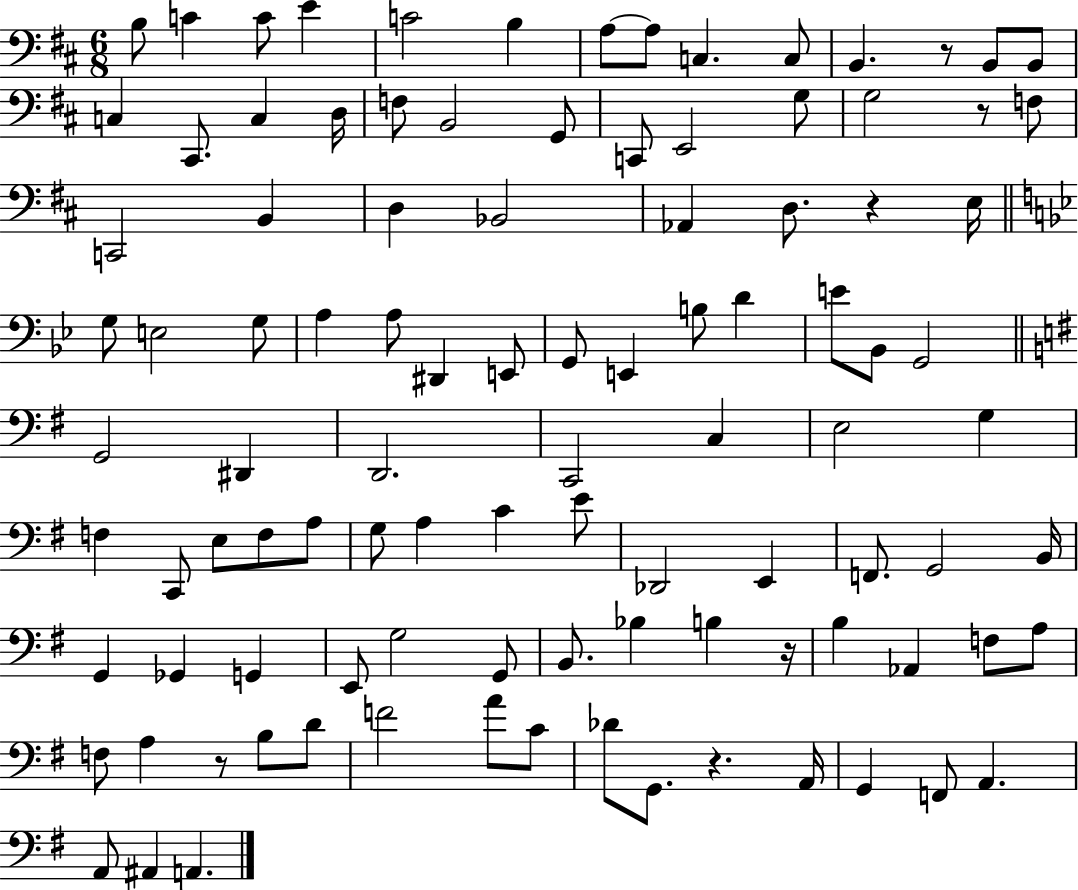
B3/e C4/q C4/e E4/q C4/h B3/q A3/e A3/e C3/q. C3/e B2/q. R/e B2/e B2/e C3/q C#2/e. C3/q D3/s F3/e B2/h G2/e C2/e E2/h G3/e G3/h R/e F3/e C2/h B2/q D3/q Bb2/h Ab2/q D3/e. R/q E3/s G3/e E3/h G3/e A3/q A3/e D#2/q E2/e G2/e E2/q B3/e D4/q E4/e Bb2/e G2/h G2/h D#2/q D2/h. C2/h C3/q E3/h G3/q F3/q C2/e E3/e F3/e A3/e G3/e A3/q C4/q E4/e Db2/h E2/q F2/e. G2/h B2/s G2/q Gb2/q G2/q E2/e G3/h G2/e B2/e. Bb3/q B3/q R/s B3/q Ab2/q F3/e A3/e F3/e A3/q R/e B3/e D4/e F4/h A4/e C4/e Db4/e G2/e. R/q. A2/s G2/q F2/e A2/q. A2/e A#2/q A2/q.